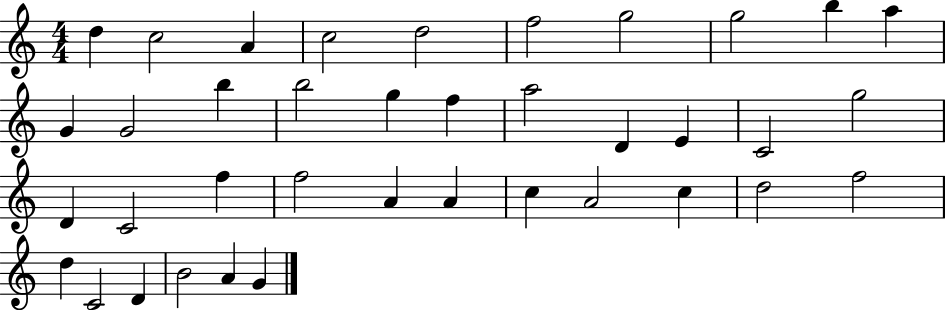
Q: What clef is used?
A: treble